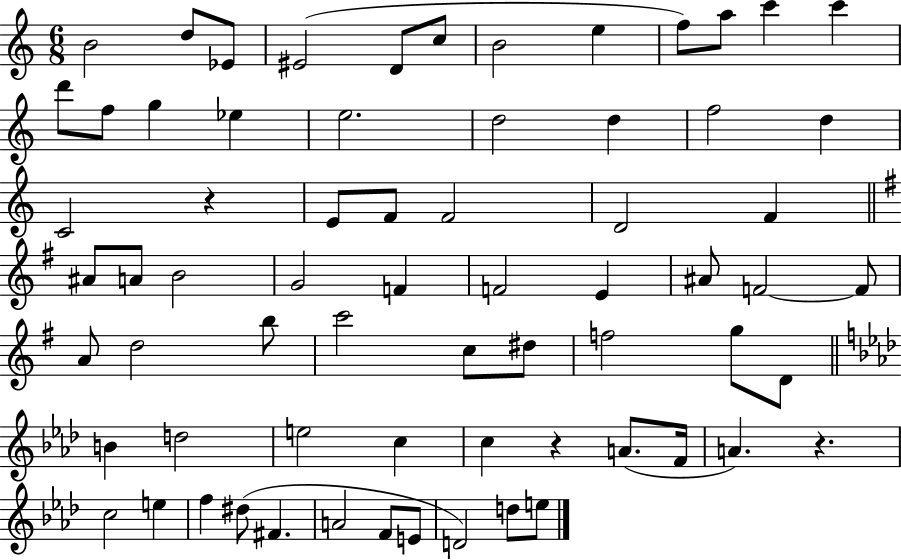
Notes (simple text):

B4/h D5/e Eb4/e E#4/h D4/e C5/e B4/h E5/q F5/e A5/e C6/q C6/q D6/e F5/e G5/q Eb5/q E5/h. D5/h D5/q F5/h D5/q C4/h R/q E4/e F4/e F4/h D4/h F4/q A#4/e A4/e B4/h G4/h F4/q F4/h E4/q A#4/e F4/h F4/e A4/e D5/h B5/e C6/h C5/e D#5/e F5/h G5/e D4/e B4/q D5/h E5/h C5/q C5/q R/q A4/e. F4/s A4/q. R/q. C5/h E5/q F5/q D#5/e F#4/q. A4/h F4/e E4/e D4/h D5/e E5/e